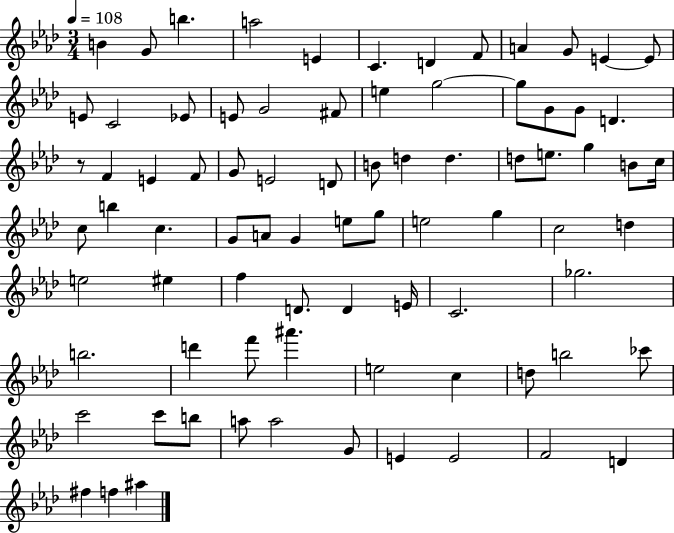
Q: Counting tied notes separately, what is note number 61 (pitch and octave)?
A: F6